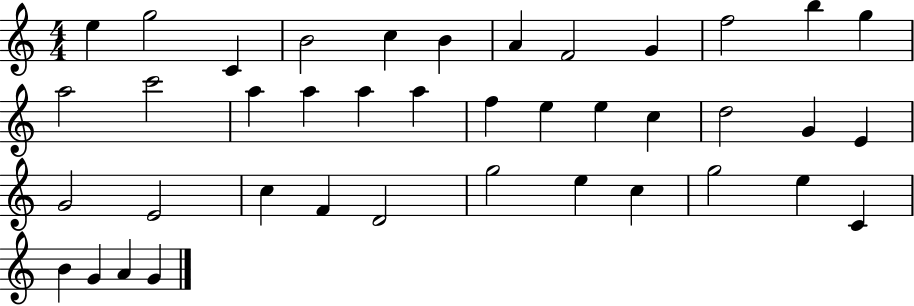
X:1
T:
M:4/4
L:1/8
K:C
e2 g4 C2 | B4 c2 B2 | A2 F4 G2 | f4 b2 g2 |
a4 c'4 | a2 a2 a2 a2 | f2 e2 e2 c2 | d4 G2 E2 |
G4 E4 | c2 F2 D4 | g4 e2 c2 | g4 e2 C2 |
B2 G2 A2 G2 |]